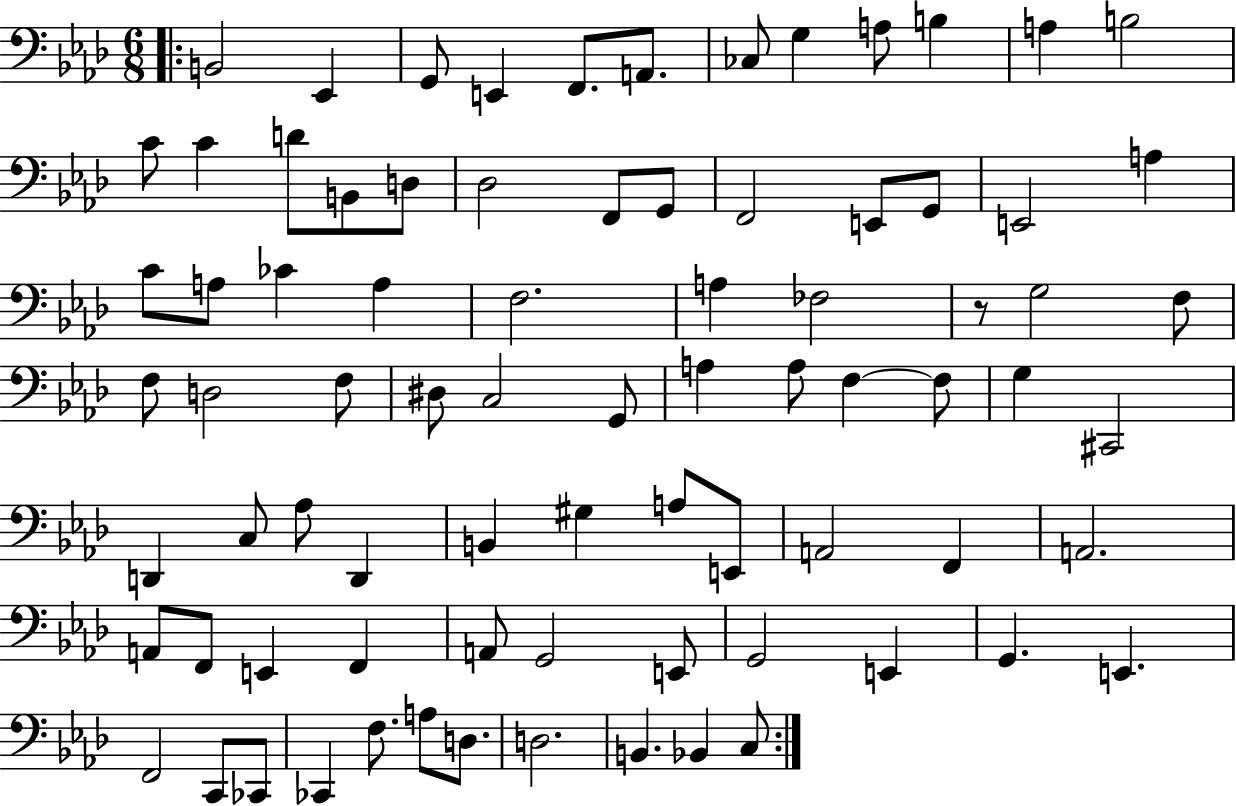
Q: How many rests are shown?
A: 1